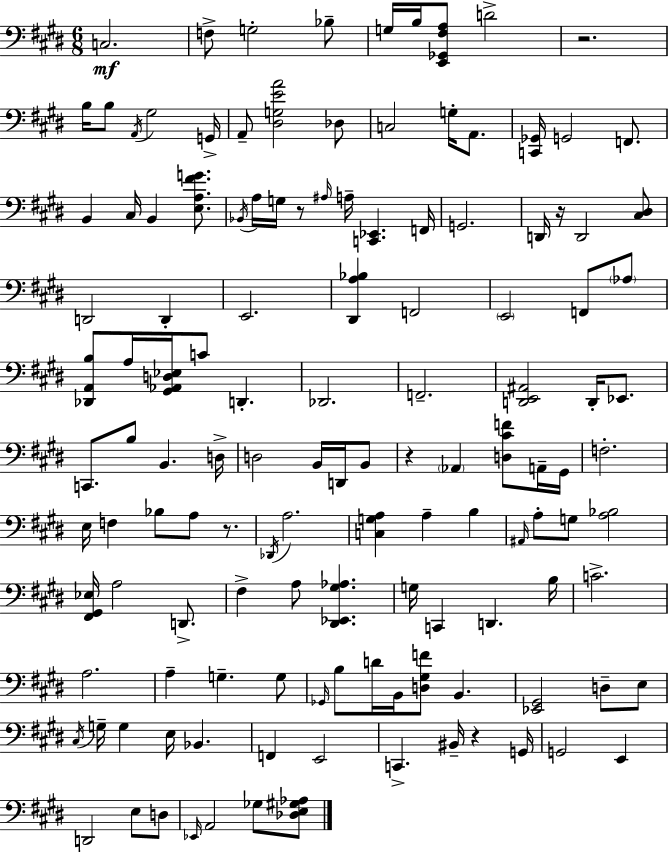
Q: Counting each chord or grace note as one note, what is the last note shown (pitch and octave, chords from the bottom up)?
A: [Db3,E3,G#3,Ab3]